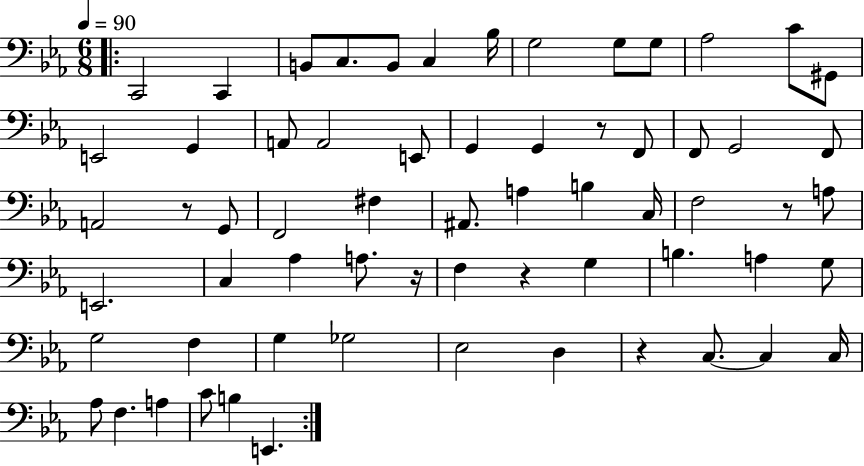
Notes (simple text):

C2/h C2/q B2/e C3/e. B2/e C3/q Bb3/s G3/h G3/e G3/e Ab3/h C4/e G#2/e E2/h G2/q A2/e A2/h E2/e G2/q G2/q R/e F2/e F2/e G2/h F2/e A2/h R/e G2/e F2/h F#3/q A#2/e. A3/q B3/q C3/s F3/h R/e A3/e E2/h. C3/q Ab3/q A3/e. R/s F3/q R/q G3/q B3/q. A3/q G3/e G3/h F3/q G3/q Gb3/h Eb3/h D3/q R/q C3/e. C3/q C3/s Ab3/e F3/q. A3/q C4/e B3/q E2/q.